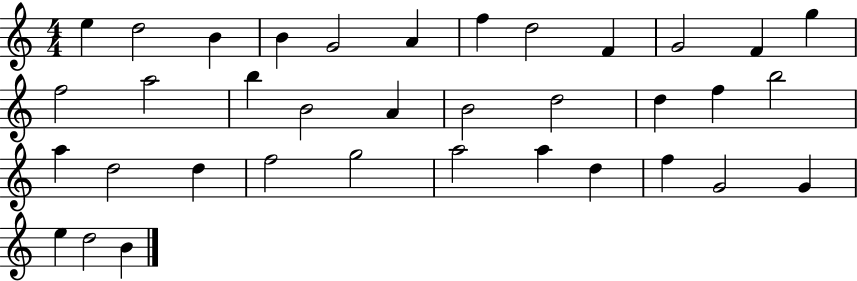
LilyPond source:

{
  \clef treble
  \numericTimeSignature
  \time 4/4
  \key c \major
  e''4 d''2 b'4 | b'4 g'2 a'4 | f''4 d''2 f'4 | g'2 f'4 g''4 | \break f''2 a''2 | b''4 b'2 a'4 | b'2 d''2 | d''4 f''4 b''2 | \break a''4 d''2 d''4 | f''2 g''2 | a''2 a''4 d''4 | f''4 g'2 g'4 | \break e''4 d''2 b'4 | \bar "|."
}